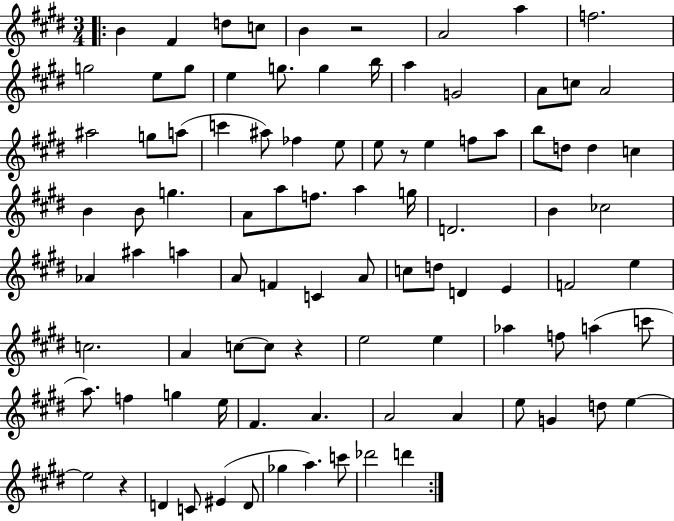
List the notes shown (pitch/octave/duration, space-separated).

B4/q F#4/q D5/e C5/e B4/q R/h A4/h A5/q F5/h. G5/h E5/e G5/e E5/q G5/e. G5/q B5/s A5/q G4/h A4/e C5/e A4/h A#5/h G5/e A5/e C6/q A#5/e Fb5/q E5/e E5/e R/e E5/q F5/e A5/e B5/e D5/e D5/q C5/q B4/q B4/e G5/q. A4/e A5/e F5/e. A5/q G5/s D4/h. B4/q Cb5/h Ab4/q A#5/q A5/q A4/e F4/q C4/q A4/e C5/e D5/e D4/q E4/q F4/h E5/q C5/h. A4/q C5/e C5/e R/q E5/h E5/q Ab5/q F5/e A5/q C6/e A5/e. F5/q G5/q E5/s F#4/q. A4/q. A4/h A4/q E5/e G4/q D5/e E5/q E5/h R/q D4/q C4/e E#4/q D4/e Gb5/q A5/q. C6/e Db6/h D6/q